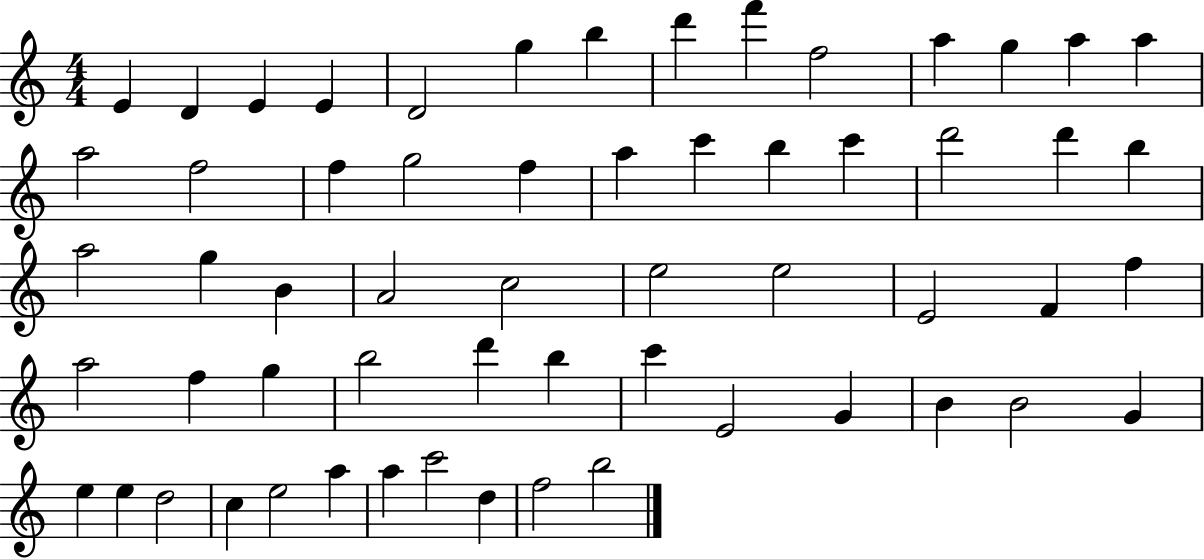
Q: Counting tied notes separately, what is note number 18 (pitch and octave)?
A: G5